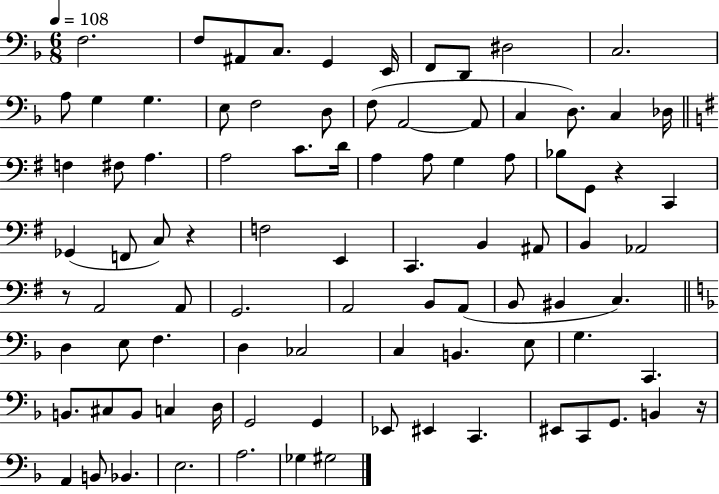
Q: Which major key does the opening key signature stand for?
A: F major